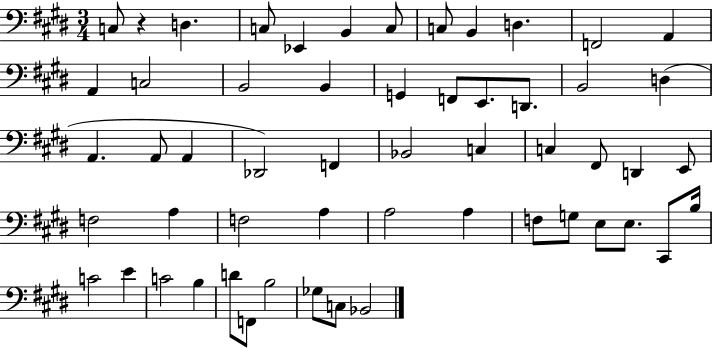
{
  \clef bass
  \numericTimeSignature
  \time 3/4
  \key e \major
  c8 r4 d4. | c8 ees,4 b,4 c8 | c8 b,4 d4. | f,2 a,4 | \break a,4 c2 | b,2 b,4 | g,4 f,8 e,8. d,8. | b,2 d4( | \break a,4. a,8 a,4 | des,2) f,4 | bes,2 c4 | c4 fis,8 d,4 e,8 | \break f2 a4 | f2 a4 | a2 a4 | f8 g8 e8 e8. cis,8 b16 | \break c'2 e'4 | c'2 b4 | d'8 f,8 b2 | ges8 c8 bes,2 | \break \bar "|."
}